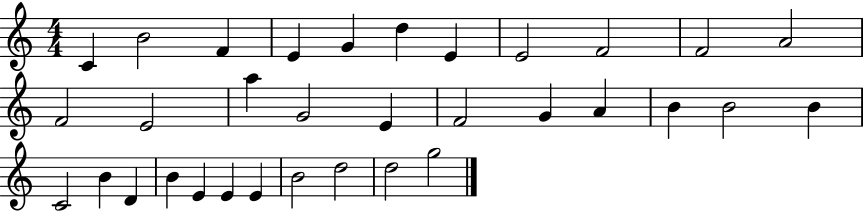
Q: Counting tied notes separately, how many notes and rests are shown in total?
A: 33